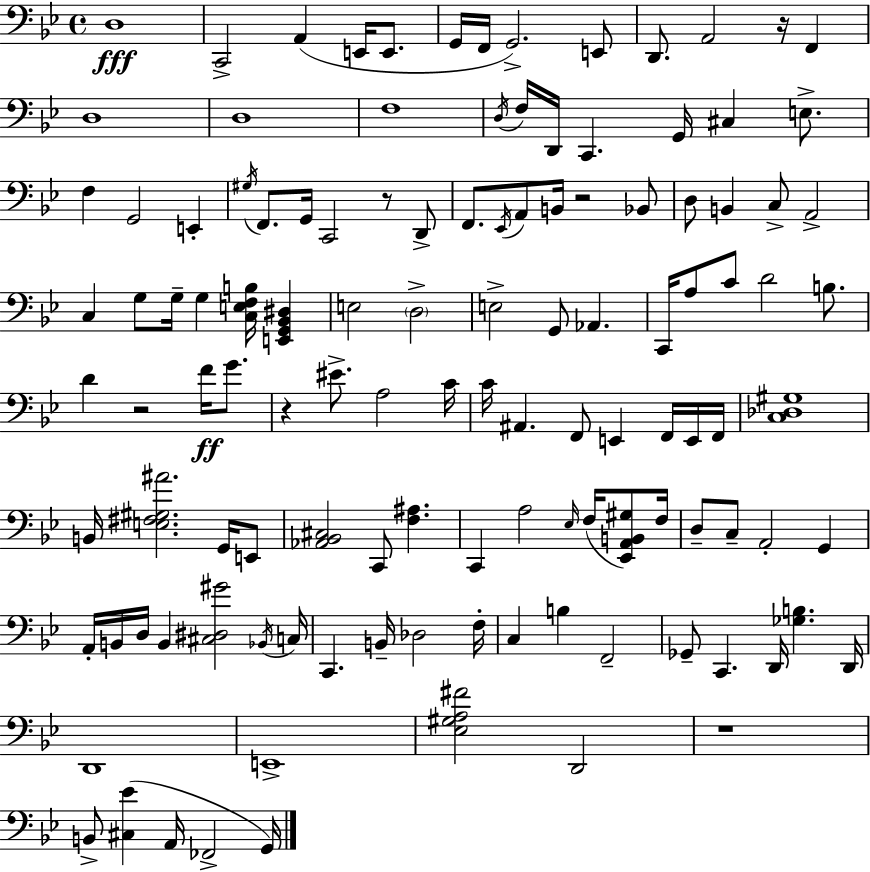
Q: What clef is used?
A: bass